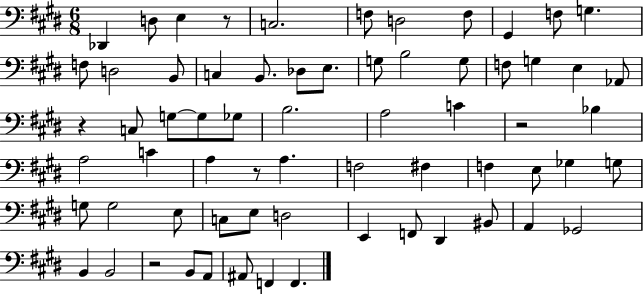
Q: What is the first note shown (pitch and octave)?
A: Db2